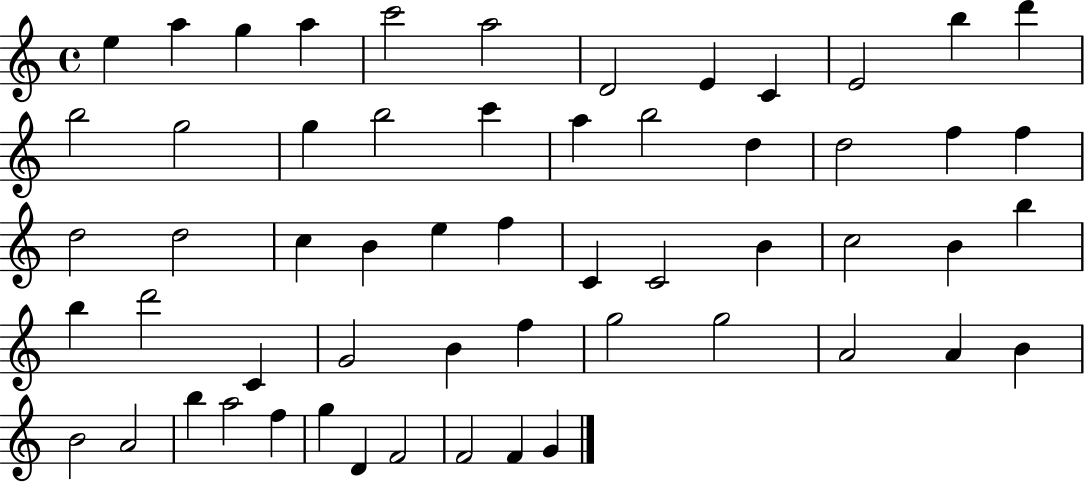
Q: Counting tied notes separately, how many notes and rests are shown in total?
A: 57